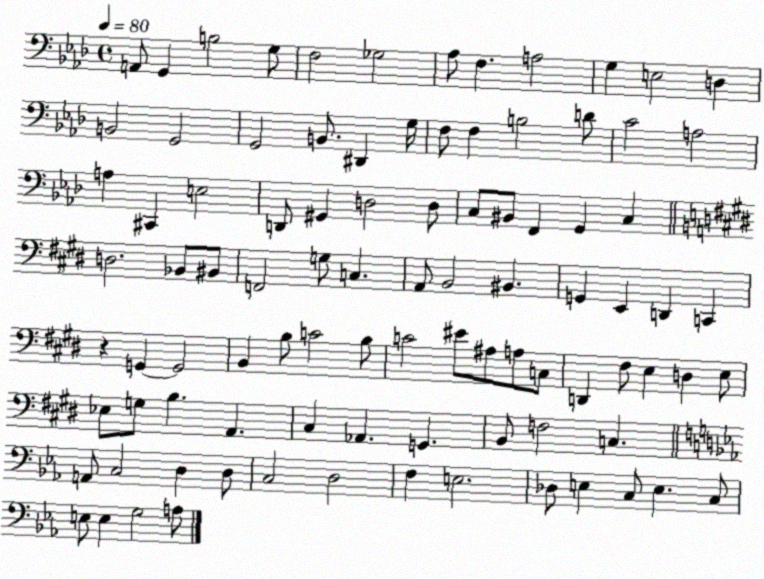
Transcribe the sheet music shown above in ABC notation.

X:1
T:
M:C
L:1/8
Q:1/4=80
K:Ab clef=bass
=A,, G,,2 =B,4 G, | F,4 _G,4 | A, F,3 =A,4 | G,2 =E,4 =D,2 |
=B,,4 G,,4 | G,,4 =B,,3/2 ^D,,2 G,/2 | F, F,2 =B,4 =D | C4 =A,4 |
=A,2 ^C,,2 =E,4 | =D,, ^G,,2 =D,4 =D, | C, ^B,, F,,2 G,,2 C,2 ||
K:E clef=bass
=D,6 _B,, ^B,, | =F,,4 =G, =C,3 | A,, B,,4 ^B,,3 | =G,,2 E,,2 =D,,2 =C,,2 |
z2 =G,,2- =G,,4 | B,,2 B, =C4 B, | =C4 ^E ^A, =A, =C, | =D,,2 F, E,2 =D,2 E, |
_E, =G, B,3 A,,3 | C,2 _A,,3 =G,,3 | B,, =F,4 =C,3 ||
K:Cm clef=bass
=A,, C,4 D,2 D, | C,4 D,4 | F,2 =E,6 | _D, =E,2 C, =E,3 C, |
=E, =E,2 G,4 =A, |]